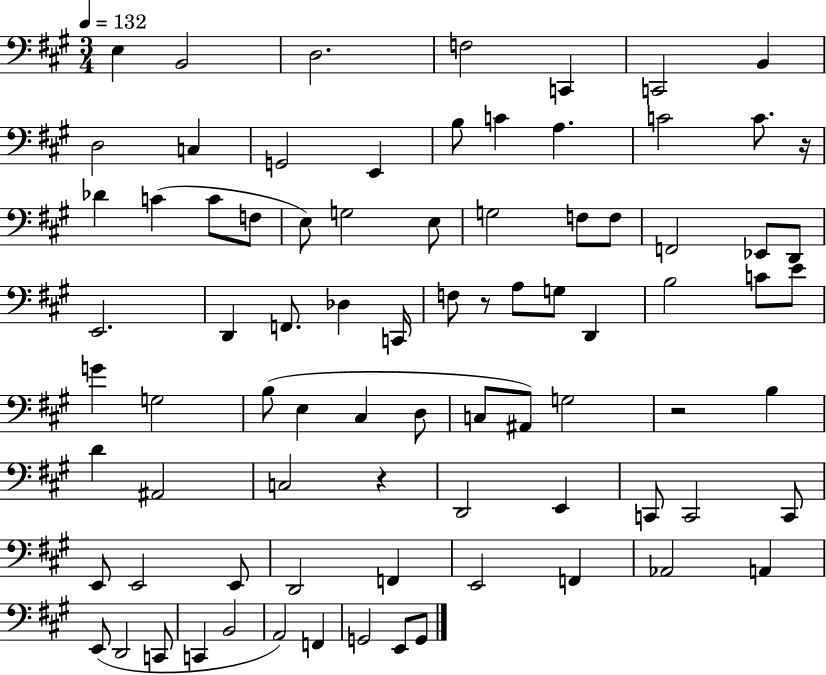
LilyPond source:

{
  \clef bass
  \numericTimeSignature
  \time 3/4
  \key a \major
  \tempo 4 = 132
  e4 b,2 | d2. | f2 c,4 | c,2 b,4 | \break d2 c4 | g,2 e,4 | b8 c'4 a4. | c'2 c'8. r16 | \break des'4 c'4( c'8 f8 | e8) g2 e8 | g2 f8 f8 | f,2 ees,8 d,8 | \break e,2. | d,4 f,8. des4 c,16 | f8 r8 a8 g8 d,4 | b2 c'8 e'8 | \break g'4 g2 | b8( e4 cis4 d8 | c8 ais,8) g2 | r2 b4 | \break d'4 ais,2 | c2 r4 | d,2 e,4 | c,8 c,2 c,8 | \break e,8 e,2 e,8 | d,2 f,4 | e,2 f,4 | aes,2 a,4 | \break e,8( d,2 c,8 | c,4 b,2 | a,2) f,4 | g,2 e,8 g,8 | \break \bar "|."
}